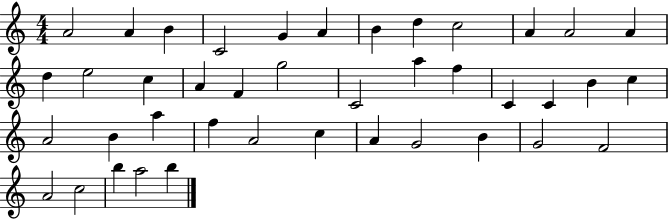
X:1
T:
M:4/4
L:1/8
K:C
A4 A2 B2 | C4 G2 A2 | B2 d2 c4 | A2 A4 A2 |
d2 e4 c2 | A2 F2 g4 | C4 a2 f2 | C2 C2 B2 c2 |
A4 B2 a2 | f2 A4 c2 | A2 G4 B2 | G4 F4 |
A4 c4 | b2 a4 b2 |]